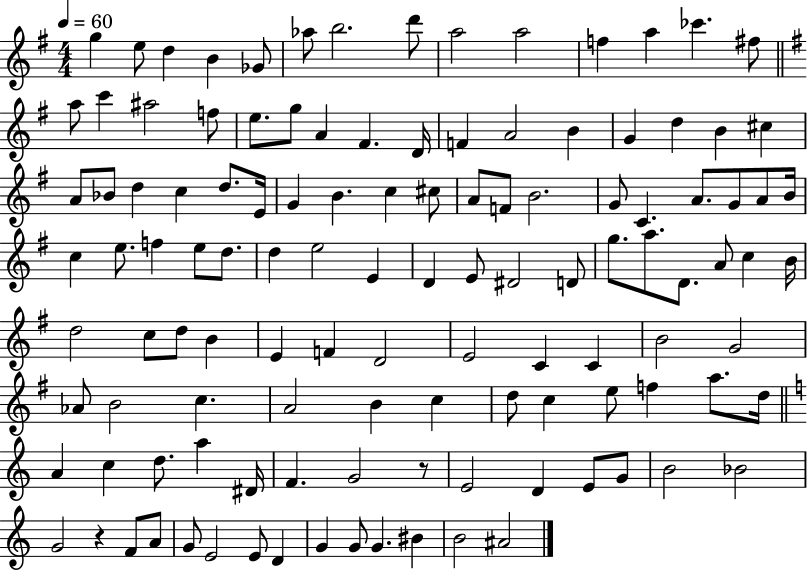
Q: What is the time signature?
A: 4/4